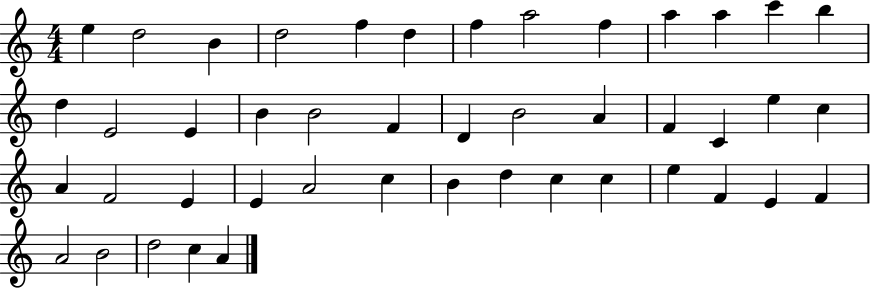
X:1
T:
M:4/4
L:1/8
K:C
e2 d4 B2 | d4 f2 d2 | f2 a4 f2 | a2 a2 c'2 b2 |
d2 E4 E2 | B2 B4 F2 | D2 B4 A2 | F2 C2 e2 c2 |
A2 F4 E2 | E2 A4 c2 | B2 d2 c2 c2 | e2 F2 E2 F2 |
A4 B4 | d4 c2 A2 |]